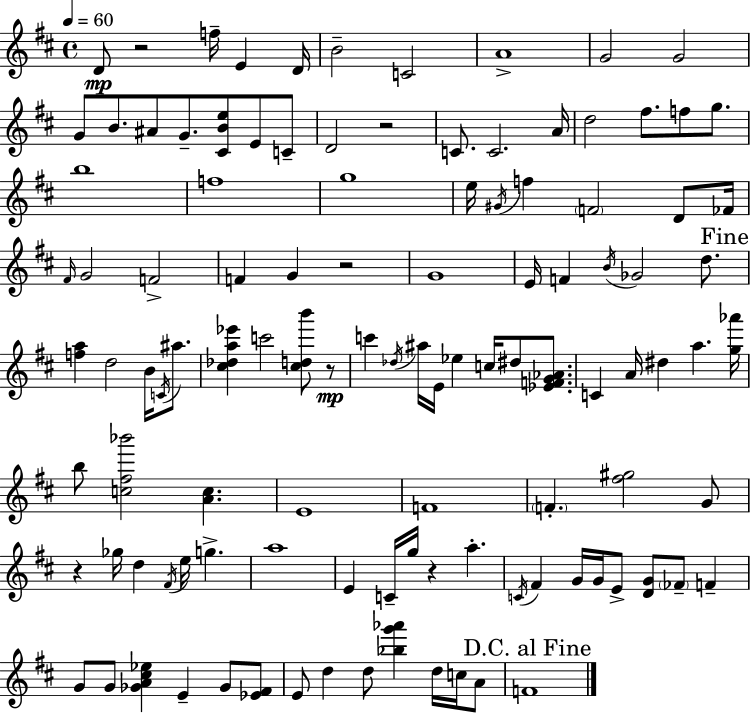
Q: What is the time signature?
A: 4/4